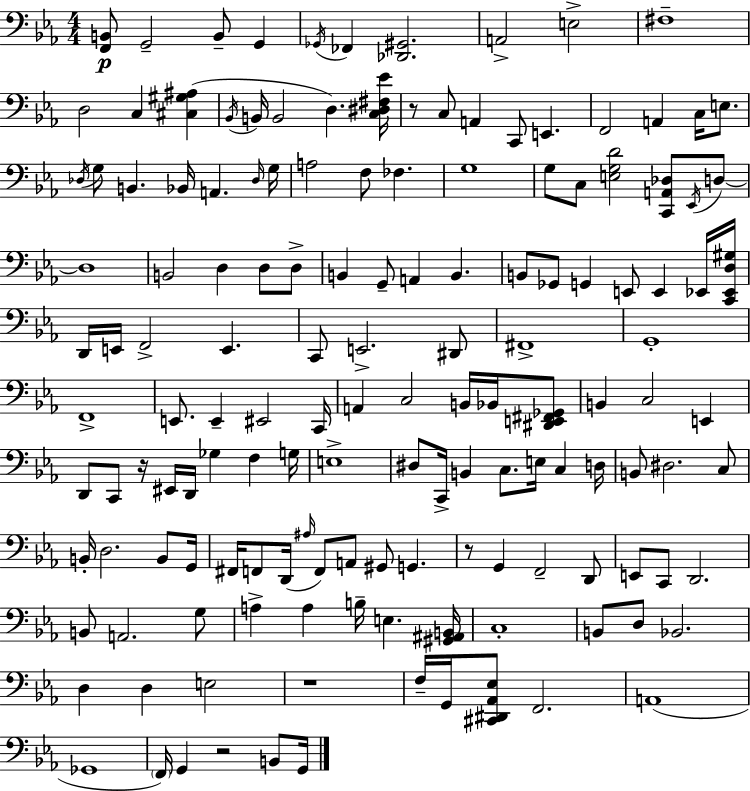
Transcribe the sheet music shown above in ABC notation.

X:1
T:
M:4/4
L:1/8
K:Eb clef=bass
!p![F,,=B,,] !tenuto!G,,4 !tenuto!=B,, G,,2 | {/_G,,/2} _F,,2 [_D,,^G,,]6 | !accent!=A,,4 !accent!=E,4 | !tenuto!^F,8 |
D,4 C,2 ([^C,^G,^A,]2 | {/B,,/2} =B,,/2 =B,,4 D,3) [C,^D,^F,E]/2 | z C, =A,,2 C,, =E,,3 | F,,4 =A,,2 C,/2 =E,3/2 |
{/_D,/2} G, =B,,3 _B,,/2 =A,,3 {_D,/2} G,/2 | =A,4 F, _F,3 | G,8 | G, C, [=E,G,D]4 [C,,=A,,_D,] {/_E,,/2} =D,- |
D,8 | =B,,4 D,2 D, !accent!D, | =B,,2 !tenuto!G,, =A,,2 =B,,3 | =B,, _G,, =G,,2 =E,, =E,,2 _E,,/2 [C,,_E,,D,^G,]/2 |
D,,/2 =E,,/2 !accent!F,,4 =E,,3 | C,, !accent!=E,,6 ^D,, | !accent!^F,,8 | .G,,8 |
!accent!F,,8 | =E,,3/2 !tenuto!=E,,2 ^E,,4 C,,/2 | =A,,2 C,4 =B,,/2 _B,,/2 [^D,,=E,,^F,,_G,,] | =B,,2 C,4 =E,,2 |
D,, C,, z/2 ^E,,/2 D,,/2 _G,2 F,2 =G,/2 | !accent!=E,8 | ^D, !accent!C,,/2 =B,,2 C,3/2 =E,/2 C,2 =D,/2 | =B,, ^D,6 C, |
.=B,,/2 D,6 =B,, G,,/2 | ^F,,/2 =F,, (D,,/2 {^A,/2} =F,,) =A,, ^G,, =G,,3 | z G,,2 !tenuto!F,,4 D,, | =E,, C,, D,,6 |
=B,, =A,,6 G, | !accent!=A,2 =A,2 !tenuto!=B,/2 =E,3 [^G,,^A,,=B,,]/2 | .C,8 | =B,, D, _B,,6 |
D,2 D,2 =E,4 | z8 | !tenuto!F,/2 G,,/2 [^C,,^D,,A,,E,] F,,6 | (=A,,8 |
_G,,8 | F,,/2) G,,2 z4 =B,, G,,/2 |]